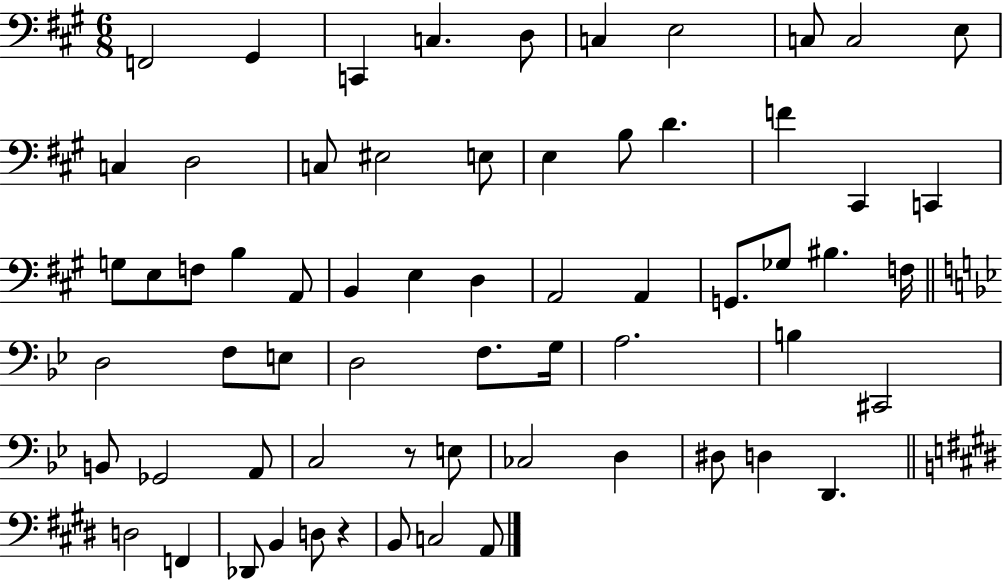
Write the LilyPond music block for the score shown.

{
  \clef bass
  \numericTimeSignature
  \time 6/8
  \key a \major
  f,2 gis,4 | c,4 c4. d8 | c4 e2 | c8 c2 e8 | \break c4 d2 | c8 eis2 e8 | e4 b8 d'4. | f'4 cis,4 c,4 | \break g8 e8 f8 b4 a,8 | b,4 e4 d4 | a,2 a,4 | g,8. ges8 bis4. f16 | \break \bar "||" \break \key g \minor d2 f8 e8 | d2 f8. g16 | a2. | b4 cis,2 | \break b,8 ges,2 a,8 | c2 r8 e8 | ces2 d4 | dis8 d4 d,4. | \break \bar "||" \break \key e \major d2 f,4 | des,8 b,4 d8 r4 | b,8 c2 a,8 | \bar "|."
}